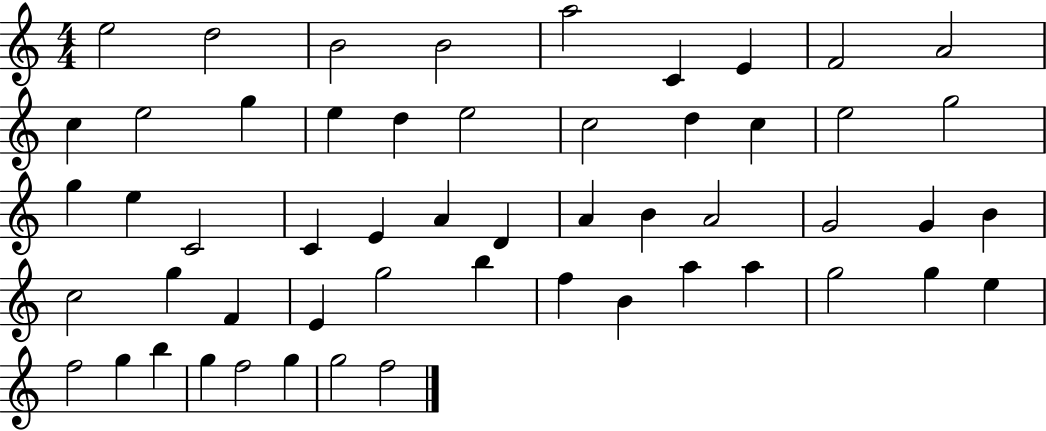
E5/h D5/h B4/h B4/h A5/h C4/q E4/q F4/h A4/h C5/q E5/h G5/q E5/q D5/q E5/h C5/h D5/q C5/q E5/h G5/h G5/q E5/q C4/h C4/q E4/q A4/q D4/q A4/q B4/q A4/h G4/h G4/q B4/q C5/h G5/q F4/q E4/q G5/h B5/q F5/q B4/q A5/q A5/q G5/h G5/q E5/q F5/h G5/q B5/q G5/q F5/h G5/q G5/h F5/h